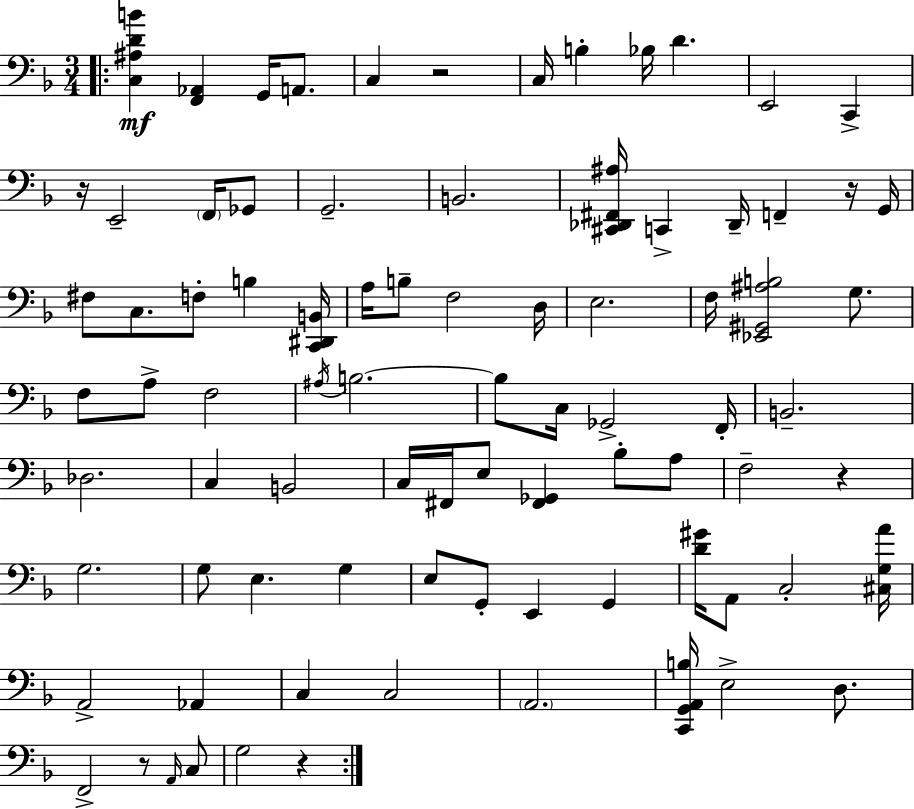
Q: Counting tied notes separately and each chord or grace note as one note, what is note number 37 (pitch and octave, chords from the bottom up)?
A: F3